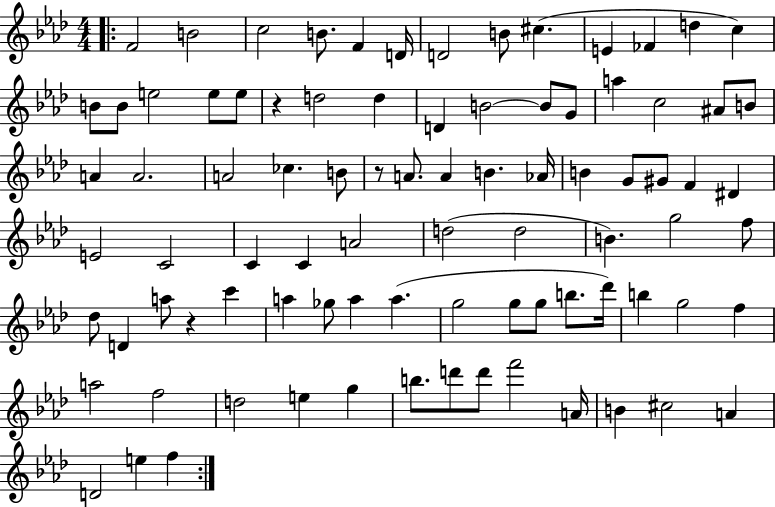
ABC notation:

X:1
T:
M:4/4
L:1/8
K:Ab
|: F4 =B4 | c4 =B3/2 F2 =D/2 | =D4 =B (^c3 | =E2 _F2 =d2 c2) |
=B =B =e4 =e =e | z2 =d4 =d2 | =D2 =B4- =B G | =a2 c4 ^A =B |
=A2 =A6 | =A4 _c3 =B | z =A3/2 =A2 =B3 _A/2 | =B2 G ^G F2 ^D2 |
=E4 C4 | C2 C2 =A4 | (=d4 =d4 | =B3) g4 f |
d =D2 =a z2 c'2 | =a2 _g =a2 (=a3 | g4 g g =b3/2 d'/2) | =b2 g4 f2 |
=a4 f4 | =d4 =e2 g2 | =b3/2 =d' =d' f'4 =A/2 | =B2 ^c4 =A2 |
=D4 =e2 f2 :|